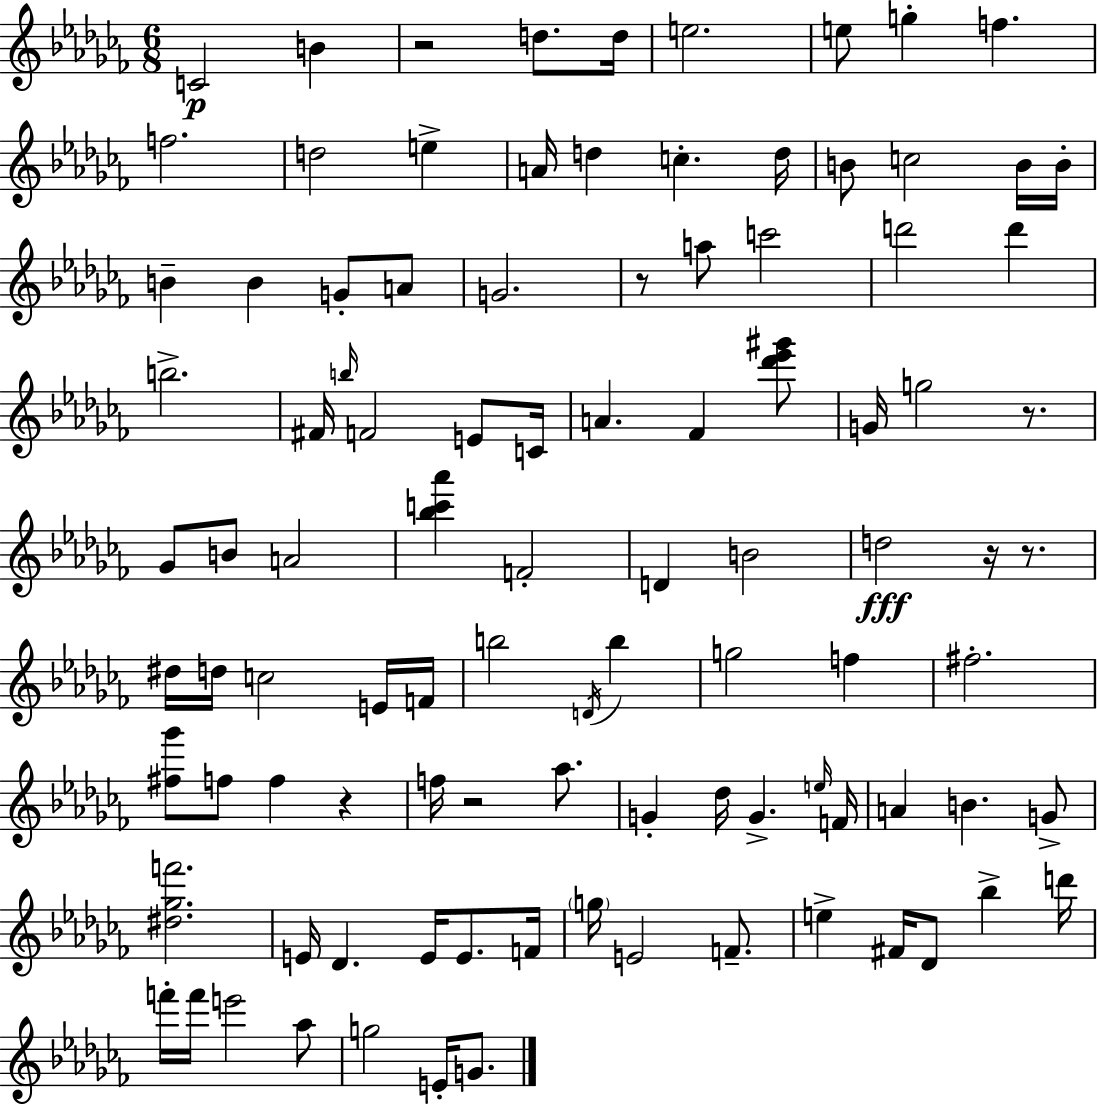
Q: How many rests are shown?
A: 7